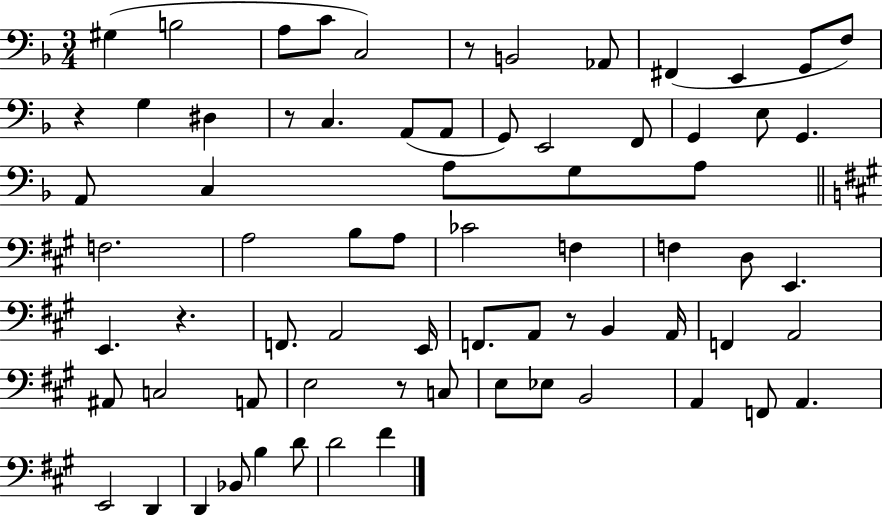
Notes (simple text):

G#3/q B3/h A3/e C4/e C3/h R/e B2/h Ab2/e F#2/q E2/q G2/e F3/e R/q G3/q D#3/q R/e C3/q. A2/e A2/e G2/e E2/h F2/e G2/q E3/e G2/q. A2/e C3/q A3/e G3/e A3/e F3/h. A3/h B3/e A3/e Cb4/h F3/q F3/q D3/e E2/q. E2/q. R/q. F2/e. A2/h E2/s F2/e. A2/e R/e B2/q A2/s F2/q A2/h A#2/e C3/h A2/e E3/h R/e C3/e E3/e Eb3/e B2/h A2/q F2/e A2/q. E2/h D2/q D2/q Bb2/e B3/q D4/e D4/h F#4/q